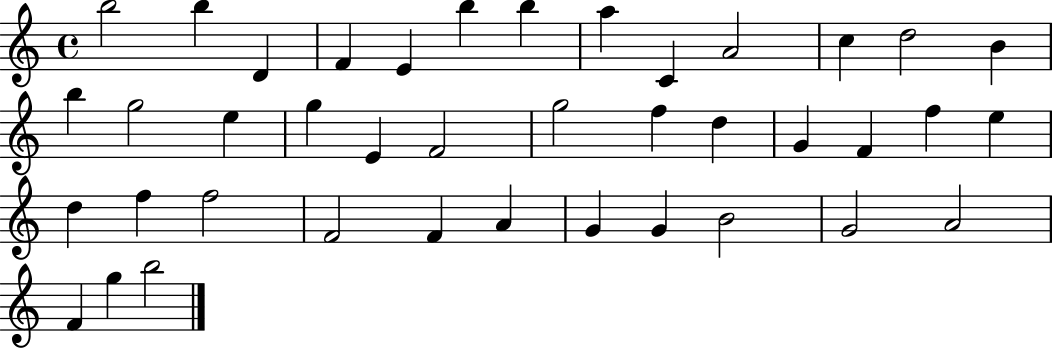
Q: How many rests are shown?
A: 0